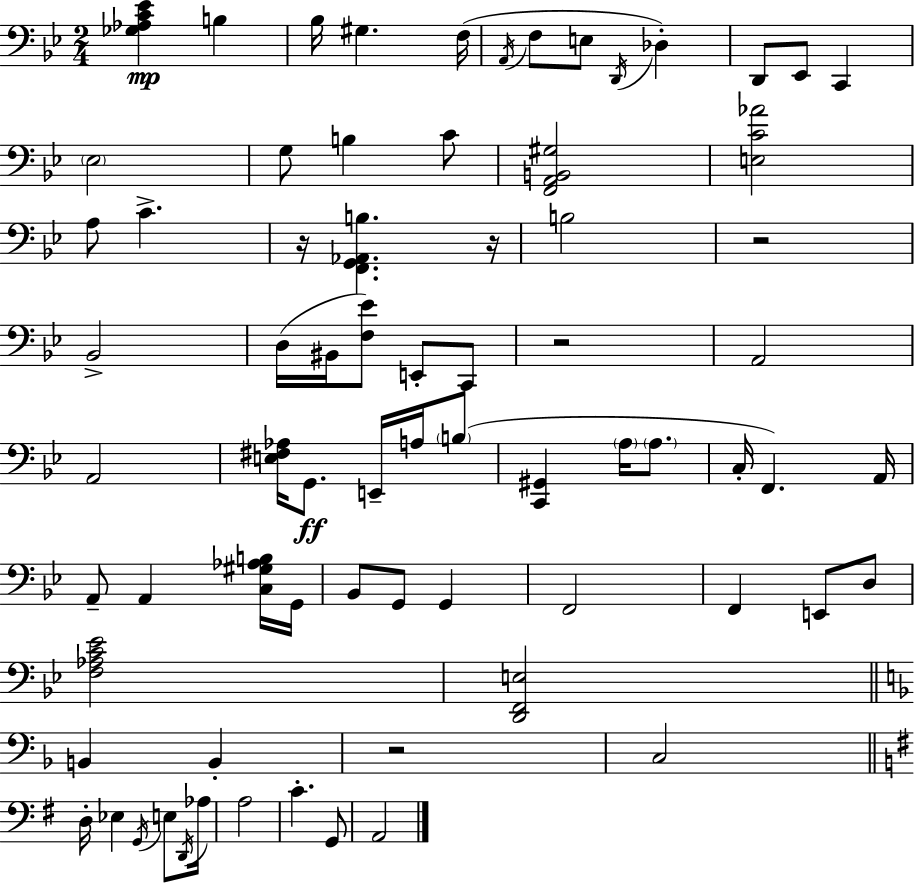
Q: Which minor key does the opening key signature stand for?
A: G minor